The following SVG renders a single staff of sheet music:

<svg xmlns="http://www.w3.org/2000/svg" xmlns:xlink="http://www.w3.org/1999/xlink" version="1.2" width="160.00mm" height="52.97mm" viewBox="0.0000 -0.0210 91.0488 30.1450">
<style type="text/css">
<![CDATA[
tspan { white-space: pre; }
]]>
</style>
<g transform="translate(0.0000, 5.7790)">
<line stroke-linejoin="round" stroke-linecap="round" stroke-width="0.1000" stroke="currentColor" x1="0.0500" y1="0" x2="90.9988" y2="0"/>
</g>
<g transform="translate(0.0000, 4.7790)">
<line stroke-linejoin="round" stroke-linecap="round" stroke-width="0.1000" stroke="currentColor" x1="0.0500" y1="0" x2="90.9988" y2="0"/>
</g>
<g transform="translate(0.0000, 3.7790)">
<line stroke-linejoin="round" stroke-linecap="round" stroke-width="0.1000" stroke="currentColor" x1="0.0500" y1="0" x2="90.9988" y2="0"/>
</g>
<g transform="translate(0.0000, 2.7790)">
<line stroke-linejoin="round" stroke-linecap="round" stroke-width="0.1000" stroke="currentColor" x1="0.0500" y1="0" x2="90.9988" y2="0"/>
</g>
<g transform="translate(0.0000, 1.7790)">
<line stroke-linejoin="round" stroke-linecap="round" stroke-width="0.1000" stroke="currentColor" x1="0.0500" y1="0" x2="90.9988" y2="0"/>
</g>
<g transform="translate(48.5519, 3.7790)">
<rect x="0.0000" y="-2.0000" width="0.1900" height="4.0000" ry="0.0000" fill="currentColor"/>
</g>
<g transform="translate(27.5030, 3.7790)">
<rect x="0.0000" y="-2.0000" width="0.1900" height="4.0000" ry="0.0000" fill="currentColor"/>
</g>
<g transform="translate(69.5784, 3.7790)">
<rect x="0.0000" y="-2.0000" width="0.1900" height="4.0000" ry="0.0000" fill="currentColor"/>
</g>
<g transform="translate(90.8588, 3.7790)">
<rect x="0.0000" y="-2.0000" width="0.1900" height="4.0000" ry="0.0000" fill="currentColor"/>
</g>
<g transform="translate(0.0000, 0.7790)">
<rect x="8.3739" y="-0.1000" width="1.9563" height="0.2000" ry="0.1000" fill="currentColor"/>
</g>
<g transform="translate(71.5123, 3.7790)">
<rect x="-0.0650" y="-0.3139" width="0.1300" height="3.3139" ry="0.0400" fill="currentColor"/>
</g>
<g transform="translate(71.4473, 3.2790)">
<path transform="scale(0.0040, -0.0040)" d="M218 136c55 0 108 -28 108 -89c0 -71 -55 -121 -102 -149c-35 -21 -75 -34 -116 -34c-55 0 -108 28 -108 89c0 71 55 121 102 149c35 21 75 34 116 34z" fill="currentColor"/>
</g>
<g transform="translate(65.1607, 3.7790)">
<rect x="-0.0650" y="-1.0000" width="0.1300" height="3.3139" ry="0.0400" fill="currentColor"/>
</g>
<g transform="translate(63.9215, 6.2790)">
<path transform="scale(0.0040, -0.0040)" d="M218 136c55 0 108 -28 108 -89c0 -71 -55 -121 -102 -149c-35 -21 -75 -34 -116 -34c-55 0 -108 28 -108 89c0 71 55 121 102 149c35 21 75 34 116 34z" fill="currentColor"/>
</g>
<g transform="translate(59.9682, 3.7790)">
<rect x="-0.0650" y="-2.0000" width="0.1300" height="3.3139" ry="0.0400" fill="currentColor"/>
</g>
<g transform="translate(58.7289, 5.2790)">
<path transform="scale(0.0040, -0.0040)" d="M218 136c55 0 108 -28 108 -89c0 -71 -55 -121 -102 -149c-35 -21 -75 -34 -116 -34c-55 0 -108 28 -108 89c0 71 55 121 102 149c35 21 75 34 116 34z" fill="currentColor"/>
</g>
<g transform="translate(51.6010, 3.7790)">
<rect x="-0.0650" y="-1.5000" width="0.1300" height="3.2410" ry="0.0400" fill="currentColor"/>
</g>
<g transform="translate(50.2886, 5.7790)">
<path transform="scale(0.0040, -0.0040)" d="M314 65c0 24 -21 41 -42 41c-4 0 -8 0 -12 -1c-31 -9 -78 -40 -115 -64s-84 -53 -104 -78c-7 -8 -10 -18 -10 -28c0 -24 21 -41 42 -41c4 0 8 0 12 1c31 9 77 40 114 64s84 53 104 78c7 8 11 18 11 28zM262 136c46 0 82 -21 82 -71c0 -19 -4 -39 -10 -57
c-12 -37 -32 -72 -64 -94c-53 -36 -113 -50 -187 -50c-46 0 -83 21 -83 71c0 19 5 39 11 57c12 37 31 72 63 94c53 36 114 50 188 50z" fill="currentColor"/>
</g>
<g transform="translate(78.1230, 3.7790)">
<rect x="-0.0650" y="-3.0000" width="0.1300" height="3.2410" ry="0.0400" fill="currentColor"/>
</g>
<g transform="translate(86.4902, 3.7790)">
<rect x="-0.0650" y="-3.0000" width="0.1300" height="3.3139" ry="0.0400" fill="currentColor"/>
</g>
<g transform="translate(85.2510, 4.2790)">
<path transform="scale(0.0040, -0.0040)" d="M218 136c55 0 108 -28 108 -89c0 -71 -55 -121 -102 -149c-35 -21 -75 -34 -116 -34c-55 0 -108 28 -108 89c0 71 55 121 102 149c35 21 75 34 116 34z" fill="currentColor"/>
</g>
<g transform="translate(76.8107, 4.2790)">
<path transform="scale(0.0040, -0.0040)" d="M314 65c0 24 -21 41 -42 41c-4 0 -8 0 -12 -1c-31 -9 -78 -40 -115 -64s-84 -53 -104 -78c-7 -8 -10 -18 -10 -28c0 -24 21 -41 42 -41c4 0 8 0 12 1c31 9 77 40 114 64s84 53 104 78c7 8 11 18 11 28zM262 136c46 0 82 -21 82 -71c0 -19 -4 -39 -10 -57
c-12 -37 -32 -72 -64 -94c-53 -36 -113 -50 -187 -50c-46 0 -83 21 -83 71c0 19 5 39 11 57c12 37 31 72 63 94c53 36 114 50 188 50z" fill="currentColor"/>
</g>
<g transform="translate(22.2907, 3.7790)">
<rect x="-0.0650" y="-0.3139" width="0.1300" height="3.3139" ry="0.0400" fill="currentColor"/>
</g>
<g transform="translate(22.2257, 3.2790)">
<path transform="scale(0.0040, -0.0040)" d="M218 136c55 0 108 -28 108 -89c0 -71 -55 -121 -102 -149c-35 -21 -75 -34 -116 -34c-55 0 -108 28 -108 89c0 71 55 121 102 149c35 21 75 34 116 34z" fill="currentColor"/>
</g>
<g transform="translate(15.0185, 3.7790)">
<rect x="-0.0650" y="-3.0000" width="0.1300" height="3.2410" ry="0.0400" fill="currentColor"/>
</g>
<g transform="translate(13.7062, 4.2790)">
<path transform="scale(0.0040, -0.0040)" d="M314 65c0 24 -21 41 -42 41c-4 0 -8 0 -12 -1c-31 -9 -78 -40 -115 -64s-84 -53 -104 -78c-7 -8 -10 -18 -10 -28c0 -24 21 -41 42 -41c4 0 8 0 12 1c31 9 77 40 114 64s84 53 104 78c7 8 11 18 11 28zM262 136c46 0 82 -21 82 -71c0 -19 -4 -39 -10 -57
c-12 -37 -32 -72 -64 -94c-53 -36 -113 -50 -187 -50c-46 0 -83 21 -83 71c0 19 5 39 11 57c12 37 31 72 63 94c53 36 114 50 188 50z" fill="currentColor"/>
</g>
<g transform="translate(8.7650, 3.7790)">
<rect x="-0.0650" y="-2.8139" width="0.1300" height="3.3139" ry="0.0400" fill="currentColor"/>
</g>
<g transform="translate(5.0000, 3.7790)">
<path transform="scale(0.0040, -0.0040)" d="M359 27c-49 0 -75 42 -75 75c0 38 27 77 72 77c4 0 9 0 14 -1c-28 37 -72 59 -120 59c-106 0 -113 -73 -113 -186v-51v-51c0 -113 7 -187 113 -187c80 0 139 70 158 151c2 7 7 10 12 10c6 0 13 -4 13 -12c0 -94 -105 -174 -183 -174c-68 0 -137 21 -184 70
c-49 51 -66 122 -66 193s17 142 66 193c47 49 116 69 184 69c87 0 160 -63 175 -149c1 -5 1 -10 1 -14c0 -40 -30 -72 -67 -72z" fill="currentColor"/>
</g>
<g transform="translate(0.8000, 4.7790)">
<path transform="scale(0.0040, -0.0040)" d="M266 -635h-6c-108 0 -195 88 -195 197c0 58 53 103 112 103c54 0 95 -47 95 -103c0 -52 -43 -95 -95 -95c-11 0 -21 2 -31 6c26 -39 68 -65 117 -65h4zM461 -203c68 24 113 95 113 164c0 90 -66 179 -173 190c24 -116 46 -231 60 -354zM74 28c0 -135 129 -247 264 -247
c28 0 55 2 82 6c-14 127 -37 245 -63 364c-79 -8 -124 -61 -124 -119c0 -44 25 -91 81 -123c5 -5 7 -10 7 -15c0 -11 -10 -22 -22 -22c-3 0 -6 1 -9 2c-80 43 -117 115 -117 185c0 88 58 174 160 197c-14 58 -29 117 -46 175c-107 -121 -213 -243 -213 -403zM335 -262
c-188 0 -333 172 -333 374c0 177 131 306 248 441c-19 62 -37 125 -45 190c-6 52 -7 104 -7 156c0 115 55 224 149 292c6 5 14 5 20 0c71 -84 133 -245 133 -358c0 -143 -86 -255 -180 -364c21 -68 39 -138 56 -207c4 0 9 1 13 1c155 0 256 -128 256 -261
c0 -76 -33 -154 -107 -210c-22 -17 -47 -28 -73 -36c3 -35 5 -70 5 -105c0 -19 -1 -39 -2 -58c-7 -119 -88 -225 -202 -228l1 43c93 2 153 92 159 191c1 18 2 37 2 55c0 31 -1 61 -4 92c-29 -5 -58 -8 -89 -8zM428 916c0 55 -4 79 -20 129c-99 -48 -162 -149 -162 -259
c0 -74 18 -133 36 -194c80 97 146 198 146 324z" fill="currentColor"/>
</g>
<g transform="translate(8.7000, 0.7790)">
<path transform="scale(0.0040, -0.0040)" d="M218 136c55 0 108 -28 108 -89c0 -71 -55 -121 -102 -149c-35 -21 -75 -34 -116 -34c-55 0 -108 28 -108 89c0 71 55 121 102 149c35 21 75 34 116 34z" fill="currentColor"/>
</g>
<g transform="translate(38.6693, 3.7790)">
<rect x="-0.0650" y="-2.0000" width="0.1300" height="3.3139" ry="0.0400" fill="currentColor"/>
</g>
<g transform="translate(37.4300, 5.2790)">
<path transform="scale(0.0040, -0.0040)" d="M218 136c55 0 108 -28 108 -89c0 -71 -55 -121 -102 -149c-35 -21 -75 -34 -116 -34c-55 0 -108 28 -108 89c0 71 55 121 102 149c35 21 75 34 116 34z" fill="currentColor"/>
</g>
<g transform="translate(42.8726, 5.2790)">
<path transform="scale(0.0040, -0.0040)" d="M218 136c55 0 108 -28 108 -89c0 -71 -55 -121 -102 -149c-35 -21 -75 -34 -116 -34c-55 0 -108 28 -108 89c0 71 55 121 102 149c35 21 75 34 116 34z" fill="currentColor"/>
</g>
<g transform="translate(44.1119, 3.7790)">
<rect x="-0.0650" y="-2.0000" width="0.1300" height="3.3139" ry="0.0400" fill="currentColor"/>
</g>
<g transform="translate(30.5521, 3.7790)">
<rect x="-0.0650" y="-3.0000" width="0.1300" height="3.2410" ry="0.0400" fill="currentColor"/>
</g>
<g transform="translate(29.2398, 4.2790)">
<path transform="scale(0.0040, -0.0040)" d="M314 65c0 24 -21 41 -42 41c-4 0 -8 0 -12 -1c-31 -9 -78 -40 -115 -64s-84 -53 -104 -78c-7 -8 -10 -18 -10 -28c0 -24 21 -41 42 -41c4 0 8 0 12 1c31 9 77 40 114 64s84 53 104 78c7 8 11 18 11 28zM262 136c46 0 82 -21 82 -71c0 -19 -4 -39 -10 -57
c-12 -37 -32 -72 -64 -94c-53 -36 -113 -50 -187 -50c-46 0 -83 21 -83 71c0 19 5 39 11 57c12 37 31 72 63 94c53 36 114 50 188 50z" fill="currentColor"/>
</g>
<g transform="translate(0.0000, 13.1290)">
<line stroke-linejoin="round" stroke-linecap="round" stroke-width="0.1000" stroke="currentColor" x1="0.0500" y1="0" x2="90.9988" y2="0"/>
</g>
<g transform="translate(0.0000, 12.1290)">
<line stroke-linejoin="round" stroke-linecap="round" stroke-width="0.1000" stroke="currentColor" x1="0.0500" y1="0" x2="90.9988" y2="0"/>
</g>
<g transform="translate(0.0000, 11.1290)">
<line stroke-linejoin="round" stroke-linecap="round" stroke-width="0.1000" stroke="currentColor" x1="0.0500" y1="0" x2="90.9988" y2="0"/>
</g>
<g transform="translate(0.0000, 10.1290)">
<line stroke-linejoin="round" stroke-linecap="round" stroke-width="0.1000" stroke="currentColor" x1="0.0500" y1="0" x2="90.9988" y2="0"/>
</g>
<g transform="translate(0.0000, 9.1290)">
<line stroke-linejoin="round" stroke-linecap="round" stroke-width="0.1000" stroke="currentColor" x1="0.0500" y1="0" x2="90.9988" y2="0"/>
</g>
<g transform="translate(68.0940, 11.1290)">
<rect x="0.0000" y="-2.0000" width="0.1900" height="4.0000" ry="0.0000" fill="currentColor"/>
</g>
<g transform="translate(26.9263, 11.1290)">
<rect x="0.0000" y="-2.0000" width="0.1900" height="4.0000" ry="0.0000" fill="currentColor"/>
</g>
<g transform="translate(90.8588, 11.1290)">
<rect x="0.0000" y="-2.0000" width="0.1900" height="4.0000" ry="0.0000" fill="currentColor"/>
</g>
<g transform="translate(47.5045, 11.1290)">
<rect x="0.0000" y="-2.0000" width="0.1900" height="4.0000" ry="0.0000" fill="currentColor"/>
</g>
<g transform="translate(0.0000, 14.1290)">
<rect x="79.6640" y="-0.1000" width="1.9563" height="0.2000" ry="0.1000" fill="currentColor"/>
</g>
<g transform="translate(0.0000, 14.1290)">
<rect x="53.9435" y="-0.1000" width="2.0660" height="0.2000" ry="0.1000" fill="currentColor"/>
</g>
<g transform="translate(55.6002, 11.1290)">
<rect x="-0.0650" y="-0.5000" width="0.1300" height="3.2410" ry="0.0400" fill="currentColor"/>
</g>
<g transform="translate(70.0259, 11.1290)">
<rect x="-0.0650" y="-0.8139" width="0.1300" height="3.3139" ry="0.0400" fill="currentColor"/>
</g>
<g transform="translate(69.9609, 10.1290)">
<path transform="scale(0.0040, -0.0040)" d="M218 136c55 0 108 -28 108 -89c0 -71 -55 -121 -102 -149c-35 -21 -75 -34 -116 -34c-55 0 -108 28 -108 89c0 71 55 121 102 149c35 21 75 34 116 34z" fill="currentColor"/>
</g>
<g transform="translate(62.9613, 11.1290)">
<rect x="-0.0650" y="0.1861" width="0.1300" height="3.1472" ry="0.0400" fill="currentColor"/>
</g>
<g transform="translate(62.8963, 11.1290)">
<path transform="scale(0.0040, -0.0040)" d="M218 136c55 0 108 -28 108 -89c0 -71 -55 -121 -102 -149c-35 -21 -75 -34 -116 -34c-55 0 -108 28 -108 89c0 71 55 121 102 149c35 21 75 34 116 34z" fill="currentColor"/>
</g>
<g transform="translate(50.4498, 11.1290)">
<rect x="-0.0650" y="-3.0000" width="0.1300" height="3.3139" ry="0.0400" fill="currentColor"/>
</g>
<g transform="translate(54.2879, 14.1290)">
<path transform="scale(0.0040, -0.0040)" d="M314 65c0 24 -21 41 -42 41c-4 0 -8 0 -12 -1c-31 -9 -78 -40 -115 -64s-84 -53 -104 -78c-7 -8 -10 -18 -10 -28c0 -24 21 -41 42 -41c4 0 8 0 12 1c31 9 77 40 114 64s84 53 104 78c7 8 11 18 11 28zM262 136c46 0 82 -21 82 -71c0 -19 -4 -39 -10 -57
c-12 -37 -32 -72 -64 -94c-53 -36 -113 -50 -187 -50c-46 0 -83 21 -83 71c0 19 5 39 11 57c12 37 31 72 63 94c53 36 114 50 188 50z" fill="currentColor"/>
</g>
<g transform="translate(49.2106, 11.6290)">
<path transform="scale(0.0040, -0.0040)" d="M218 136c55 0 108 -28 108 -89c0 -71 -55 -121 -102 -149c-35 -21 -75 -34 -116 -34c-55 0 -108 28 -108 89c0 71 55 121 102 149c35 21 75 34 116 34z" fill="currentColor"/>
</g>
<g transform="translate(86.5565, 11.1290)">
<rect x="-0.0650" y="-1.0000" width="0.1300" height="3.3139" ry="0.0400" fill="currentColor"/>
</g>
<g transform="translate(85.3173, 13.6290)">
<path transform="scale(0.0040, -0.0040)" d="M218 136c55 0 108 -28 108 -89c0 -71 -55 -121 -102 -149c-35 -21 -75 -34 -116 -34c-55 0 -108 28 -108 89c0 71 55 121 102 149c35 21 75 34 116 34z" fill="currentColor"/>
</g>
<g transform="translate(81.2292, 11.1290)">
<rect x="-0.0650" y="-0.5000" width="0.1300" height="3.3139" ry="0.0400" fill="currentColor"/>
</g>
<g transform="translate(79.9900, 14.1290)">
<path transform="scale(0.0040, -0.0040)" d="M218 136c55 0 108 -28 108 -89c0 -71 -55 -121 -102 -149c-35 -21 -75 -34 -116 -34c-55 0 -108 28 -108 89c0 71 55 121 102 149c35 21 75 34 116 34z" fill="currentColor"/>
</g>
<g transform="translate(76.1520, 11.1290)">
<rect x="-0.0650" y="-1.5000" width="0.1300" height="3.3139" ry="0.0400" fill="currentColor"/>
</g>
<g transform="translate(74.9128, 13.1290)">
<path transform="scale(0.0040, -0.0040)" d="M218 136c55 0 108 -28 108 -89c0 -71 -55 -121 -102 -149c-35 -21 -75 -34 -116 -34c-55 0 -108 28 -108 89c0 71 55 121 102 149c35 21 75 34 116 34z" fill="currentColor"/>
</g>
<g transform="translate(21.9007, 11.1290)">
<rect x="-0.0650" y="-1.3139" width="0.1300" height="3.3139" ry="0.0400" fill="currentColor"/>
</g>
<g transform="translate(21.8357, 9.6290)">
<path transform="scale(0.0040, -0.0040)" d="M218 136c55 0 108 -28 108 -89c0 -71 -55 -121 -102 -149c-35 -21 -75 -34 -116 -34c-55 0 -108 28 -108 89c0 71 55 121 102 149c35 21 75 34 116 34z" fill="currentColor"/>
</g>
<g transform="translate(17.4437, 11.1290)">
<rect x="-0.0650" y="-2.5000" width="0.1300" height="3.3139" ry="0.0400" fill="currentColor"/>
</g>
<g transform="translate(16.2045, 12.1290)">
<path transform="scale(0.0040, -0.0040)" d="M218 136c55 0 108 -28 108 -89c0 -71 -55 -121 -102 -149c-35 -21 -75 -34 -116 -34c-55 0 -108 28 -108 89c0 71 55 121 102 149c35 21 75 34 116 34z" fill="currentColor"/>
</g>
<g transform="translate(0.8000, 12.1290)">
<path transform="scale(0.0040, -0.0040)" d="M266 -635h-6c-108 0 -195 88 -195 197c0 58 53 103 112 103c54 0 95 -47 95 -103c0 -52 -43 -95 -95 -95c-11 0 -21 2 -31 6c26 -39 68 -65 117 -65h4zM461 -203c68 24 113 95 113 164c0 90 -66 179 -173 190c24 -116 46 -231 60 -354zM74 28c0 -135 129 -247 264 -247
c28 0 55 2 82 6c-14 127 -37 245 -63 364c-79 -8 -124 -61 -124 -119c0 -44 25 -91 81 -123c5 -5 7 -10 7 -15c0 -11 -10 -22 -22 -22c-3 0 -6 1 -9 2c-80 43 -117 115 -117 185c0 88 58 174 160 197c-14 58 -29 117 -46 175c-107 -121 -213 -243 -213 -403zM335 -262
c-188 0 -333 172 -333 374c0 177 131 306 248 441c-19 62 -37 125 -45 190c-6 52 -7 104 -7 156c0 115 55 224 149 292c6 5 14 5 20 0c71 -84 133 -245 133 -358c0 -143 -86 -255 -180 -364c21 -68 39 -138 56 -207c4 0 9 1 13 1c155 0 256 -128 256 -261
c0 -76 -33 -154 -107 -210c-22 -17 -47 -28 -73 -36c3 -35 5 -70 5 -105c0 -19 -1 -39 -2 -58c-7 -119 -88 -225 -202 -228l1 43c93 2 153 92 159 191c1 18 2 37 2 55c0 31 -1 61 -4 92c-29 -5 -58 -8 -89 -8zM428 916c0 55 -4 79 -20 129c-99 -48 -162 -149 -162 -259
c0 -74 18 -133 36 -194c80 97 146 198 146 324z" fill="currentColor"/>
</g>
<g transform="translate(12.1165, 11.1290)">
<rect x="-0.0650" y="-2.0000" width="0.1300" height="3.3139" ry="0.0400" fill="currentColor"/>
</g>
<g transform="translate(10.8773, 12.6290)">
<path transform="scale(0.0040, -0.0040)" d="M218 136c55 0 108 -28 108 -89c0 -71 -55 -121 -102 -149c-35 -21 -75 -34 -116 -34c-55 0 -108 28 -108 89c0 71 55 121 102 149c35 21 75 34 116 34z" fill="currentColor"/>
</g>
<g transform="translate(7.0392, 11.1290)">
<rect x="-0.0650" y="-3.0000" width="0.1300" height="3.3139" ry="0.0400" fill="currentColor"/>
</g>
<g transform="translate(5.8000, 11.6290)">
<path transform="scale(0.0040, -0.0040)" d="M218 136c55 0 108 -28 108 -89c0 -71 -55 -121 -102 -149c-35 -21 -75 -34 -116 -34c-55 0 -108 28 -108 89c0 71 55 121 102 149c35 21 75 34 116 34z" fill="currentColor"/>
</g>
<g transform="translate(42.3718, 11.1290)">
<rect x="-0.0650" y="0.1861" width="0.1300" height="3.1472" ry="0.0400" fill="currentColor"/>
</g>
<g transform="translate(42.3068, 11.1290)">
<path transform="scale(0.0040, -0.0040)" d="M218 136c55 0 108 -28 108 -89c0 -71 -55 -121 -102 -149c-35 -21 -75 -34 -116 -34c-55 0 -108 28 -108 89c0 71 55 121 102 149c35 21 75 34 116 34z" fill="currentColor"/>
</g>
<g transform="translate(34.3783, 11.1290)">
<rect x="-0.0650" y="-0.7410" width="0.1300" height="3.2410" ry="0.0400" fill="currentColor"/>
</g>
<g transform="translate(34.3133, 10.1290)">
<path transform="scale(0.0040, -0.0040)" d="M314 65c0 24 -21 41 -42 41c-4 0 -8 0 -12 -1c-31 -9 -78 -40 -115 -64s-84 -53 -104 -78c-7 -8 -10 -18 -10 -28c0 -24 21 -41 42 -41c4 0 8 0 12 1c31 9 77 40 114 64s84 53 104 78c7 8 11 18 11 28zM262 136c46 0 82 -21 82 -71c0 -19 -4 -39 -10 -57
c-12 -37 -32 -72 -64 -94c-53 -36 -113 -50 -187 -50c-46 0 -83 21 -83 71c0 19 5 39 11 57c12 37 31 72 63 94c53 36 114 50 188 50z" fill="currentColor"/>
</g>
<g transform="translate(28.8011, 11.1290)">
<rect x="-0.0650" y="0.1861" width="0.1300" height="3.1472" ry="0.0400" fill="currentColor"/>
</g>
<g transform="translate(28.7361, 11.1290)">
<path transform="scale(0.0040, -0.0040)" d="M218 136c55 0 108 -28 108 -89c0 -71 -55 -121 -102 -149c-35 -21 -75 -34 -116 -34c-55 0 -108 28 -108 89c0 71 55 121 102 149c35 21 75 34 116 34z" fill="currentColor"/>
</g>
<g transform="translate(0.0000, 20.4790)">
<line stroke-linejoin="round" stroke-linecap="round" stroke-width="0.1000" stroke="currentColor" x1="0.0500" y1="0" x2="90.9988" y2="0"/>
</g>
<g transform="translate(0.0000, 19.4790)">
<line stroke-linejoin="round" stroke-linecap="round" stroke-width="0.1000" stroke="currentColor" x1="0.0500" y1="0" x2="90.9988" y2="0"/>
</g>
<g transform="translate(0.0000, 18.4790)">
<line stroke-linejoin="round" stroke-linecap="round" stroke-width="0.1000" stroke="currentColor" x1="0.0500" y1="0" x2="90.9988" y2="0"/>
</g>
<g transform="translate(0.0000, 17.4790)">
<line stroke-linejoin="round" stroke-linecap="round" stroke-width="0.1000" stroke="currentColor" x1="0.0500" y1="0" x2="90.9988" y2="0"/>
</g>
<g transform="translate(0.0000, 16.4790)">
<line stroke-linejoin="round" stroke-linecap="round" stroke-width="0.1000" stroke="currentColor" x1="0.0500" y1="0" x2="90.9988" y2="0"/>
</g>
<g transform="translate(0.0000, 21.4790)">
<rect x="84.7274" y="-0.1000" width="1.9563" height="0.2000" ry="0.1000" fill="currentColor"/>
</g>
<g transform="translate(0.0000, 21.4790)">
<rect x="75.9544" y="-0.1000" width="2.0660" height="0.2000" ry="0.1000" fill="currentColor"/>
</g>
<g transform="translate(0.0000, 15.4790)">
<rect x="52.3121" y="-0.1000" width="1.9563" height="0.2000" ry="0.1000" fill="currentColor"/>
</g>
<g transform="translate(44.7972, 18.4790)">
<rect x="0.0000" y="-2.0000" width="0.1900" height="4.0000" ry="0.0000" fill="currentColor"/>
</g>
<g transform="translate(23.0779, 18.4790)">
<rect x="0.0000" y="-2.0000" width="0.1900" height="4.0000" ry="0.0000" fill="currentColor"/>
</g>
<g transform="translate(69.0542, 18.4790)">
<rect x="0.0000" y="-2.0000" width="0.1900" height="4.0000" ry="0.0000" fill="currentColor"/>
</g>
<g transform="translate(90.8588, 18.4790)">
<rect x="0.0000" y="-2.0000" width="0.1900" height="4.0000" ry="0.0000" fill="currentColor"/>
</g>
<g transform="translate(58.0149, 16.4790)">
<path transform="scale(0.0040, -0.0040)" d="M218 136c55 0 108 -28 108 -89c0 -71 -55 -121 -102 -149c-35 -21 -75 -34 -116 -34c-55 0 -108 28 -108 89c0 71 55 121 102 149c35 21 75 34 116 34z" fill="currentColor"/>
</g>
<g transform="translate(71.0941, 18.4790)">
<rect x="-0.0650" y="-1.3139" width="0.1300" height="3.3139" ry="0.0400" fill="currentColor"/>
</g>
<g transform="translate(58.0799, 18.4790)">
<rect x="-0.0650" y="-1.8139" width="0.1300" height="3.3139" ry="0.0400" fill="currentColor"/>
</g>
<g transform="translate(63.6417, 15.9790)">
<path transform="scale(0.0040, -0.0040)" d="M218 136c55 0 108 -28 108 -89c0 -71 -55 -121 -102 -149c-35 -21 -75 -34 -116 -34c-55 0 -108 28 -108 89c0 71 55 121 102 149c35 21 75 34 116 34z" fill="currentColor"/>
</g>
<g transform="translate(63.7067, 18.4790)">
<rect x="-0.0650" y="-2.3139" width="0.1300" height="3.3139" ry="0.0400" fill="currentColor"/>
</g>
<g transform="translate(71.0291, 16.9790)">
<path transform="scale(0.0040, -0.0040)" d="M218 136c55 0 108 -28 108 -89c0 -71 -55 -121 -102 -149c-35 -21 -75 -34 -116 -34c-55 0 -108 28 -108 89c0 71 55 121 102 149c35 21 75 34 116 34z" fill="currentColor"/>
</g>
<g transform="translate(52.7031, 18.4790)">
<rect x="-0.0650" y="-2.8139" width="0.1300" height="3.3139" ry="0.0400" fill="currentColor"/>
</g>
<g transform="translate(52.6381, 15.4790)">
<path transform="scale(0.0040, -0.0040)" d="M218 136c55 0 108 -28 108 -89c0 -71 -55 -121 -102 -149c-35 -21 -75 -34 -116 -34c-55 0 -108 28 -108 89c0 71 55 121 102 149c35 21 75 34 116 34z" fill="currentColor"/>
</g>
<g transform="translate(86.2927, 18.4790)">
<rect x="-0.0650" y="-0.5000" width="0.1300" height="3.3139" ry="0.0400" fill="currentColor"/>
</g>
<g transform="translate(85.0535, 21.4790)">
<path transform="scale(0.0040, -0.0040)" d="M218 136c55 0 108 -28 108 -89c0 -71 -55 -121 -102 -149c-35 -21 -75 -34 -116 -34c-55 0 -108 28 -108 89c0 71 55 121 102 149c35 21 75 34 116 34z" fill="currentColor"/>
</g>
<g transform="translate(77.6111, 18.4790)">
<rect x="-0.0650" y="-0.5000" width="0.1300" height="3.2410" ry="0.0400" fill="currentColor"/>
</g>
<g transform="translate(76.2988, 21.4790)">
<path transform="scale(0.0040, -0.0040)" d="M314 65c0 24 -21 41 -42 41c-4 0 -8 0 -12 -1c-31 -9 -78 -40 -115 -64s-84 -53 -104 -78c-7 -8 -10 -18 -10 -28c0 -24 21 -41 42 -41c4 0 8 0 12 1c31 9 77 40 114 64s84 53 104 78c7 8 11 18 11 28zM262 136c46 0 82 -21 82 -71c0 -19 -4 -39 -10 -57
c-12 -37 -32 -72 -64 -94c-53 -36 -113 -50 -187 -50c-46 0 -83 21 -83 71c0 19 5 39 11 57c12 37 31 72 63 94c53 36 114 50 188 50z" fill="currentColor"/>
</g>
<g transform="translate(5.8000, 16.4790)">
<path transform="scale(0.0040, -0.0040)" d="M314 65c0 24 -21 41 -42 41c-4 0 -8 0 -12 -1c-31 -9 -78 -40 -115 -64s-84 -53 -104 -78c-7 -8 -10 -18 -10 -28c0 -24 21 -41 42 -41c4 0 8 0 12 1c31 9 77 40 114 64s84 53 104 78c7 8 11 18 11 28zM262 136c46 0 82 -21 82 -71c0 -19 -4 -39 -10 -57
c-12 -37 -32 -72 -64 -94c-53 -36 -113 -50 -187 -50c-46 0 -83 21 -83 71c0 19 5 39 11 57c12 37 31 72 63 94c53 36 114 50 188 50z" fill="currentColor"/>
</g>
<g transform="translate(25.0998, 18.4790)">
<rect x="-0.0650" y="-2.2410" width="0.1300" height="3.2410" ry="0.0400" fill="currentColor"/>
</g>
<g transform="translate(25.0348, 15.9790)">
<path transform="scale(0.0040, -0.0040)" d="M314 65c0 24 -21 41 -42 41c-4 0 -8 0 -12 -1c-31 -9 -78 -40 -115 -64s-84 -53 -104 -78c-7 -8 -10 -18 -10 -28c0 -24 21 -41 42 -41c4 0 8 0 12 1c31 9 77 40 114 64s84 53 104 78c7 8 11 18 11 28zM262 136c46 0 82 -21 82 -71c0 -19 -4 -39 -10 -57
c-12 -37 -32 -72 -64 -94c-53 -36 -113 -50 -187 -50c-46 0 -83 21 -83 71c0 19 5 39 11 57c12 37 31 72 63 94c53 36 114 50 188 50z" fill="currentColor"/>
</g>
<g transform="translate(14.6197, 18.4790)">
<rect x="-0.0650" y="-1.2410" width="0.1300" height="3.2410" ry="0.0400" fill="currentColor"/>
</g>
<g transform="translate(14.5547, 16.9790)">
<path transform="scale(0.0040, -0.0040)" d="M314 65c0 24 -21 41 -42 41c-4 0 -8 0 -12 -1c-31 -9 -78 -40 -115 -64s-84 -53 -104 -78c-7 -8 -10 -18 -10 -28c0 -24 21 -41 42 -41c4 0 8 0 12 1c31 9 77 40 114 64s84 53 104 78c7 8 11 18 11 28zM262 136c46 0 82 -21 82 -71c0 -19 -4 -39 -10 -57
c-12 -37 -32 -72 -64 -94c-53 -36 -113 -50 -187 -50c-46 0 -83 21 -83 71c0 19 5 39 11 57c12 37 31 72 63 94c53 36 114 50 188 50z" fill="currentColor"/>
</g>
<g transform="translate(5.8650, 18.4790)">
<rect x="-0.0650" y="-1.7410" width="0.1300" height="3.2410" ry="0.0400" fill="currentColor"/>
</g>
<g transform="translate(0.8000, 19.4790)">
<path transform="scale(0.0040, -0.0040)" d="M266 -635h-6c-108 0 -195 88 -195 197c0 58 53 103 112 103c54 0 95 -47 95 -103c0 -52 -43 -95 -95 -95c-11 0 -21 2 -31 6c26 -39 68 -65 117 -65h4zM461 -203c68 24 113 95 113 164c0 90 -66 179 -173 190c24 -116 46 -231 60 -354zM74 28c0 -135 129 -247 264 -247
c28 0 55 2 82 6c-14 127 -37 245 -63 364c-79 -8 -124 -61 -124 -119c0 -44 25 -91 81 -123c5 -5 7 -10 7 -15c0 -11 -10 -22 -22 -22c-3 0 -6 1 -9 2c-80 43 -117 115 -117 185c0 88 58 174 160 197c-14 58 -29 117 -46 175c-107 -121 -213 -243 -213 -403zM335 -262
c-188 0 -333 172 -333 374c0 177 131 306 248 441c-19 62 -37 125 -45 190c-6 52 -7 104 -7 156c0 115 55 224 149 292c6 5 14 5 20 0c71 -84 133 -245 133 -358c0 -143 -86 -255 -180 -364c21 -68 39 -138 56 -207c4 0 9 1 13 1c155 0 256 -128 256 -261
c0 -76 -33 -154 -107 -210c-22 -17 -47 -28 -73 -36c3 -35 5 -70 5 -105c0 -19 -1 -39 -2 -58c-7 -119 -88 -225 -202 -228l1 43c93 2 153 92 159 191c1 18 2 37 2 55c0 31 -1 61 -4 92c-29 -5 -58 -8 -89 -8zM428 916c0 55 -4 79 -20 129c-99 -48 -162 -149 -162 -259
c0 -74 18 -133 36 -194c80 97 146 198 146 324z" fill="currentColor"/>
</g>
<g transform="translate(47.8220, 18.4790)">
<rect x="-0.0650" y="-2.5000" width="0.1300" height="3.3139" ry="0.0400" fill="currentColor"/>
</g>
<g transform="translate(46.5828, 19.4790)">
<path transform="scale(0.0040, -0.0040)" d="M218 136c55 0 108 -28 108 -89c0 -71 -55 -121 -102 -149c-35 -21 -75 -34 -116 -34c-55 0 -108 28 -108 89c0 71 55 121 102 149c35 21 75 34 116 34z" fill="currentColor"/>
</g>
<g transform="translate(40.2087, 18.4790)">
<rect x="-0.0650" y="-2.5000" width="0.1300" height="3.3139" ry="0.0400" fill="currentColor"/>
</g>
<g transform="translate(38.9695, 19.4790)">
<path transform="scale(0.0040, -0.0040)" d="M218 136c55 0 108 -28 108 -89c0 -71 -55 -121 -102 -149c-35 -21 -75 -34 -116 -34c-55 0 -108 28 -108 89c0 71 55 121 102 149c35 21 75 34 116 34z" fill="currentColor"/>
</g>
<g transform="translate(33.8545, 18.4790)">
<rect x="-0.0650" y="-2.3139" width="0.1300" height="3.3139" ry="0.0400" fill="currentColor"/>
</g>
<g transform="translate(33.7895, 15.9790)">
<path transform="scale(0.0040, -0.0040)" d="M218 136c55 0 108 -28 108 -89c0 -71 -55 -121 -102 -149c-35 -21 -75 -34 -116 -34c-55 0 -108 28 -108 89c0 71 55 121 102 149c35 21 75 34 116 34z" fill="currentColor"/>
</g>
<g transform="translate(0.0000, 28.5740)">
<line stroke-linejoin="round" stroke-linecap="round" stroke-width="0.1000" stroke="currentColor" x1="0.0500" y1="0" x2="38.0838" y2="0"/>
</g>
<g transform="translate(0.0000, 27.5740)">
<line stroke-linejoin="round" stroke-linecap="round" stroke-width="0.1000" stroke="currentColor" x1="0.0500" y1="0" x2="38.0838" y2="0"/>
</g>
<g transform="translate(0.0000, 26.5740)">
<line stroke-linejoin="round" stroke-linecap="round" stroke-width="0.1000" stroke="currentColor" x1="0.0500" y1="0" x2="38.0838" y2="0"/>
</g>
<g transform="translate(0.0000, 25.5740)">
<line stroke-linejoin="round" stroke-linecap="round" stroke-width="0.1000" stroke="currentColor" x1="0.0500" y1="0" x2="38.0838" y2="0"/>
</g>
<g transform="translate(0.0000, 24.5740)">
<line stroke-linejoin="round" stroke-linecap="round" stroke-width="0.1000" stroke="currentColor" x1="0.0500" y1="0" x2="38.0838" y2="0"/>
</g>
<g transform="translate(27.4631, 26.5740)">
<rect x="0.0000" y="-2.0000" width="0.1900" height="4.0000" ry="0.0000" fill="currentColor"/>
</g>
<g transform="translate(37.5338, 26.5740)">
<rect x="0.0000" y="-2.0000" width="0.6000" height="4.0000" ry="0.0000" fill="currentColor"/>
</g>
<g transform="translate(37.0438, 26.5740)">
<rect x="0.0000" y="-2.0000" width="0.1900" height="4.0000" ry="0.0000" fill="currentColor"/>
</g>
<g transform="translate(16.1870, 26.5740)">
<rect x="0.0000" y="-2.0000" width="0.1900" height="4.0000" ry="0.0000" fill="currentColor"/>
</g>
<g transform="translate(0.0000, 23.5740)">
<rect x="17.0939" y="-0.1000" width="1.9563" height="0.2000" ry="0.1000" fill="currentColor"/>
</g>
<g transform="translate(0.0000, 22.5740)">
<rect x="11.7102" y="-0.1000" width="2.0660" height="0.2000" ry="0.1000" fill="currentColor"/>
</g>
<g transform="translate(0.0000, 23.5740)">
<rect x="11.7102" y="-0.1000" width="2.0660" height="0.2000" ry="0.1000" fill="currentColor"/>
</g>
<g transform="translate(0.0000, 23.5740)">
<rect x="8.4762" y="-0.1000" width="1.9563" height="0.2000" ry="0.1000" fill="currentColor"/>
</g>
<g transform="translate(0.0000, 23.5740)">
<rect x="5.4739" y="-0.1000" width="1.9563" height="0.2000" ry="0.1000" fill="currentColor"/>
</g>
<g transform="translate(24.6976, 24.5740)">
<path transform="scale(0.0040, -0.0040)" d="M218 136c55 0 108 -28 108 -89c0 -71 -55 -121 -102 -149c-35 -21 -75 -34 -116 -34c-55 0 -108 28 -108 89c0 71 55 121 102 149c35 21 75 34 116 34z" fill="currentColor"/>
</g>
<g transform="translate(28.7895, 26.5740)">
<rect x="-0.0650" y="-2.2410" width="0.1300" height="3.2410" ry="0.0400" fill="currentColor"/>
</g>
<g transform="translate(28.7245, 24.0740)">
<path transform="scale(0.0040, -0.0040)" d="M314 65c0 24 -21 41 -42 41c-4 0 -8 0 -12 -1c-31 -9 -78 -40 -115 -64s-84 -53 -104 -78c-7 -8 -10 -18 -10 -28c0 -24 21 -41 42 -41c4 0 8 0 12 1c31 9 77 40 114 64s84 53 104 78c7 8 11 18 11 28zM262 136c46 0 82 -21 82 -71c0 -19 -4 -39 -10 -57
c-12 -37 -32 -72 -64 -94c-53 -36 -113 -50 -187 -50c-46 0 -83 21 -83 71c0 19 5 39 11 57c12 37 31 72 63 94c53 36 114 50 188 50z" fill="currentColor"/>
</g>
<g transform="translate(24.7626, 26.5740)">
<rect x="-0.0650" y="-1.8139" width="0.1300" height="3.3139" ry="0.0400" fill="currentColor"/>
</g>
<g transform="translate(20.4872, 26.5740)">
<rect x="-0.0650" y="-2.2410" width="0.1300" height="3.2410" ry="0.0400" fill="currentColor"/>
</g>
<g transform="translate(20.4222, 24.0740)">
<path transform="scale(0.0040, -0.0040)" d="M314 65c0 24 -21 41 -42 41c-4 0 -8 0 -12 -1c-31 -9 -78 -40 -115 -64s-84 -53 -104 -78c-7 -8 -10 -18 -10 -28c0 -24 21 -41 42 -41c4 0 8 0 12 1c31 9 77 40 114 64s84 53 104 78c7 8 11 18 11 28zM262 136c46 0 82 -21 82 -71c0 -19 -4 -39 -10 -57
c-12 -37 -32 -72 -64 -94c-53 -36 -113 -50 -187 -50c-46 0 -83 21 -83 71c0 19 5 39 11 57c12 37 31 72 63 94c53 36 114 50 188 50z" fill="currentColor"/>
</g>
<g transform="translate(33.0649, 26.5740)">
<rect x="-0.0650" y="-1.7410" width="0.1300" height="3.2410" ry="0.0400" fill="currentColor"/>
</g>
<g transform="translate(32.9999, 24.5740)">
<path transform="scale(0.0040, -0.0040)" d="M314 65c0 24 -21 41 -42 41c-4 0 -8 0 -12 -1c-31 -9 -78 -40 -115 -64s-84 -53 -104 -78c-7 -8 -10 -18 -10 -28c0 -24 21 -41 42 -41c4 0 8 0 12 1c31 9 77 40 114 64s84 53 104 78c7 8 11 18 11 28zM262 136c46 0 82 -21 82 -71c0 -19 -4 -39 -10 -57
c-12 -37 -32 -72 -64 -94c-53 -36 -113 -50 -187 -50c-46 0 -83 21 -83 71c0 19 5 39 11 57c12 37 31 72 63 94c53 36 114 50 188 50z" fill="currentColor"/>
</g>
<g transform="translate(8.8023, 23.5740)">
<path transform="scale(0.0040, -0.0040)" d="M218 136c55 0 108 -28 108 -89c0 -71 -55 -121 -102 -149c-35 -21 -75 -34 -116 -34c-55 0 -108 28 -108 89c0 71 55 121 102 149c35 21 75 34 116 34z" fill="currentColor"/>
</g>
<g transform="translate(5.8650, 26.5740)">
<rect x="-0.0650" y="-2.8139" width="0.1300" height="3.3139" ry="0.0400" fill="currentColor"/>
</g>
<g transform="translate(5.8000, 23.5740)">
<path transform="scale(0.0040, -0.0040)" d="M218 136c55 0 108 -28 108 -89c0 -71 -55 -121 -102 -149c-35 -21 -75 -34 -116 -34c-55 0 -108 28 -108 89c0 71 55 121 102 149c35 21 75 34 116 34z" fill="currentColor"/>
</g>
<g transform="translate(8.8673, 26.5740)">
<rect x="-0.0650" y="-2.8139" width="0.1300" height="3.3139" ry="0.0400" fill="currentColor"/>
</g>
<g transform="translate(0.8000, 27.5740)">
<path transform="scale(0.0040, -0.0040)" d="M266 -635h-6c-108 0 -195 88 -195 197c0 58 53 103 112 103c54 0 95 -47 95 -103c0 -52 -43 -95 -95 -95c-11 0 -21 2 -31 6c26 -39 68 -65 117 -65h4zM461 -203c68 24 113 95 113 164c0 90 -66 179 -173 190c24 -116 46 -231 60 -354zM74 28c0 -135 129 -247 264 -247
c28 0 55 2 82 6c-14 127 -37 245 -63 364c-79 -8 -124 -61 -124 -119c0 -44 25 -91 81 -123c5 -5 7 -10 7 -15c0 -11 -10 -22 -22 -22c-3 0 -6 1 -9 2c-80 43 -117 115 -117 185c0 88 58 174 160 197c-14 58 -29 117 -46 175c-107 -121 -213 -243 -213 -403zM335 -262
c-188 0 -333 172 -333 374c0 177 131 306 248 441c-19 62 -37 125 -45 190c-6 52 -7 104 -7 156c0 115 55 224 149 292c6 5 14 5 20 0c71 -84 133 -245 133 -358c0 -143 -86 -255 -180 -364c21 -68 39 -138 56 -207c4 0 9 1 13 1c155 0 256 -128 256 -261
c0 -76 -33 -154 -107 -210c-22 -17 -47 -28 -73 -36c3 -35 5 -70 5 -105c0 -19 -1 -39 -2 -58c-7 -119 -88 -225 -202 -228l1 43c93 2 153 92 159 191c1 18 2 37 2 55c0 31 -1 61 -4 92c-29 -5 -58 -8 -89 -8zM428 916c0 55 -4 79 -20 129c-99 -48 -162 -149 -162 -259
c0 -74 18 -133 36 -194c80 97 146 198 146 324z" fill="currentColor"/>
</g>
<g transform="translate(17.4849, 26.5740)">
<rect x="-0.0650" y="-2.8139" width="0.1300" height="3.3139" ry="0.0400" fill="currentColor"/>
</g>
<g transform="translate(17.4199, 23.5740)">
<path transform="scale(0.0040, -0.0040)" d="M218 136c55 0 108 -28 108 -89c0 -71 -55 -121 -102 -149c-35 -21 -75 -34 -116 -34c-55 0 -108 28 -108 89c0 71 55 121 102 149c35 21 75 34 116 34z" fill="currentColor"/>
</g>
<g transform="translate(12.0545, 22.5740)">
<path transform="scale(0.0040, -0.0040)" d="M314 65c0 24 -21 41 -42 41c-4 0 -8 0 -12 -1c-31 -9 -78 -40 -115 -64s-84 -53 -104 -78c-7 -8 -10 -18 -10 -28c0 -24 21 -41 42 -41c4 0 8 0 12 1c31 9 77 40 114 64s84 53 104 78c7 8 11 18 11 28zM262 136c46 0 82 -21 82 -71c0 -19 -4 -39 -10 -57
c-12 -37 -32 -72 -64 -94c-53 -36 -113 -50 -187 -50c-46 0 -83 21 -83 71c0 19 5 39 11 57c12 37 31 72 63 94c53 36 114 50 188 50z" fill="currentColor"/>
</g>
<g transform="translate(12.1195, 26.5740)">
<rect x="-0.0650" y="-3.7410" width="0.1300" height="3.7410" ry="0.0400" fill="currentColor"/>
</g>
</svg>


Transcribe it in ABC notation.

X:1
T:
M:C
L:1/8
K:C
a2 A4 c2 | A4 F2 F2 | E4 F2 D2 | c2 A4 A2 |
A2 F2 G2 e2 | B2 d4 B2 | A2 C4 B2 | d2 E2 C2 D2 |
f4 e4 | g4 g2 G2 | G2 a2 f2 g2 | e2 C4 C2 |
a2 a2 c'4 | a2 g4 f2 | g4 f4 |]